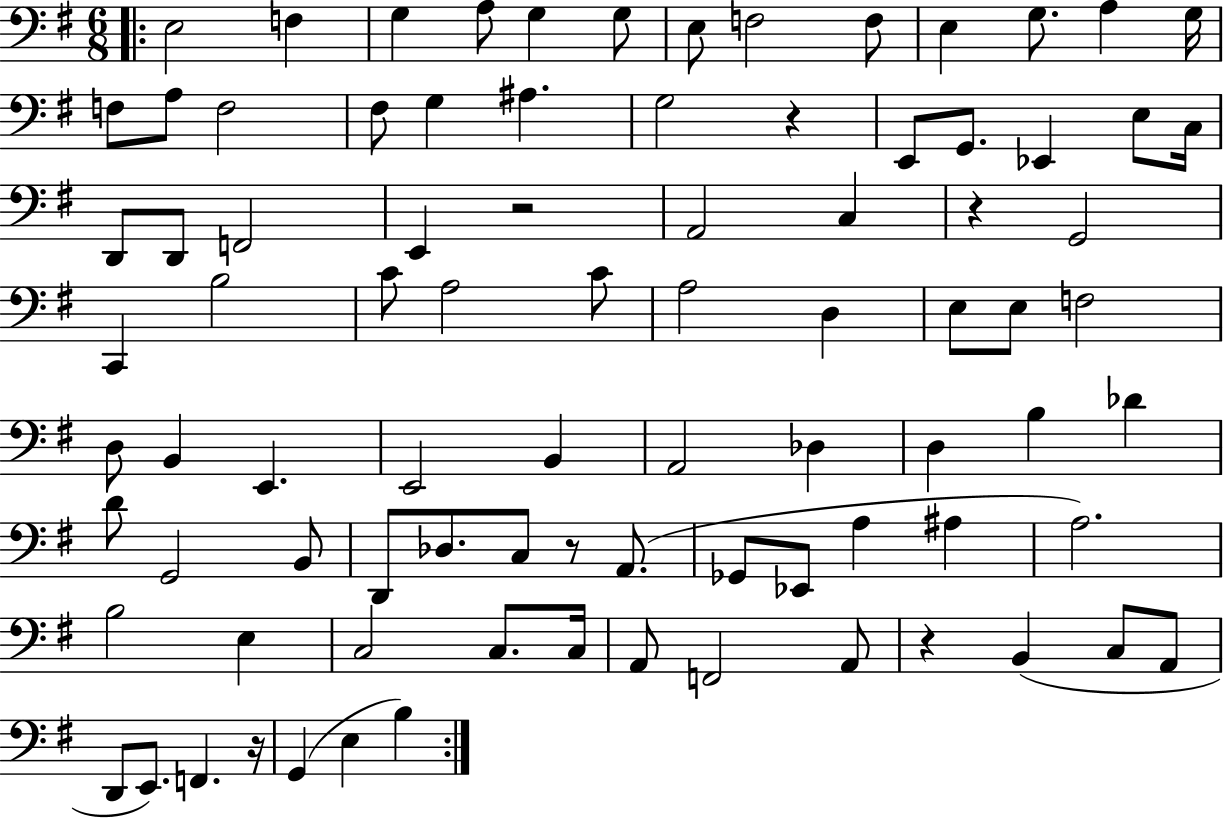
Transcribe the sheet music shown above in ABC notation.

X:1
T:
M:6/8
L:1/8
K:G clef=bass
|: E,4 =F,2 | G,2 A, G,2 G, | E, =F,4 =F, | E,2 G,3/2 A,2 G,/2 |
=F, A, =F,4 | F, G,2 ^A,3 | G,4 z2 | E,, G,,3/2 _E,,2 =E, C,/2 |
D,, D,, =F,,4 | E,,2 z4 | A,,4 C,2 | z2 G,,4 |
C,,2 B,4 | C A,4 C | A,4 D,2 | E, E, =F,4 |
D, B,,2 E,,3 | E,,4 B,,2 | A,,4 _D,2 | D,2 B,2 _D2 |
D G,,4 B,, | D,, _D,3/2 C, z (A,,3/2 | _G,, _E,, A,2 ^A,2 | A,6) |
B,4 E,2 | C,4 C,3/2 C,/2 | A,, =F,,4 A,, | z2 (B,,2 C, A,, |
D,, E,,3/2) =F,,3 z/2 | (G,,2 E,2 B,2) :|